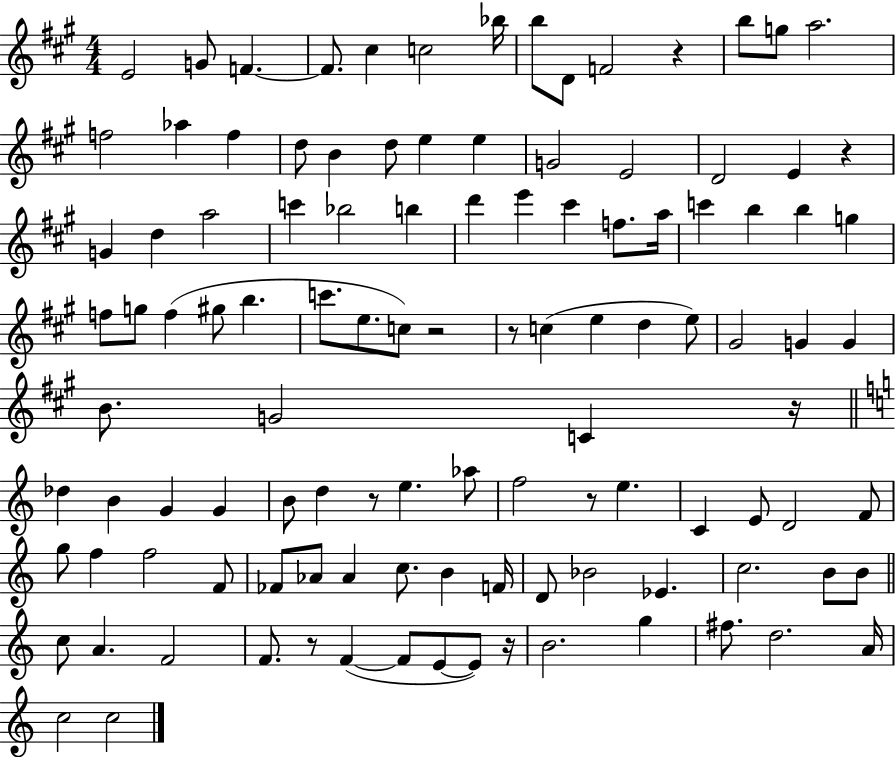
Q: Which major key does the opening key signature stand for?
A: A major